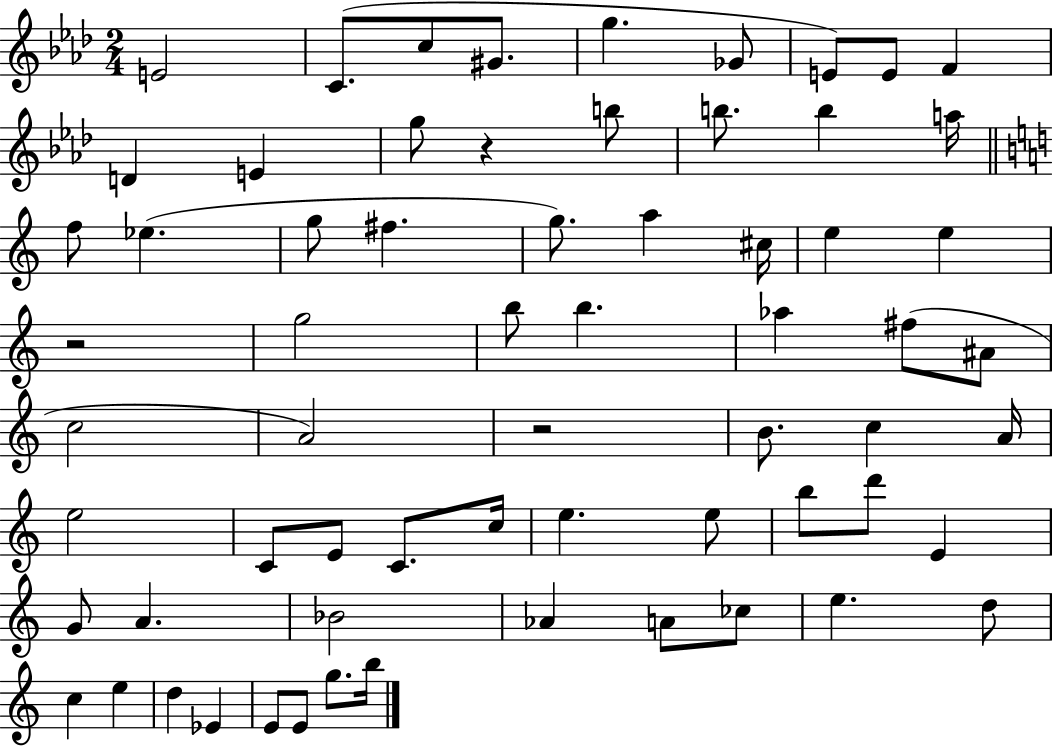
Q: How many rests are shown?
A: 3